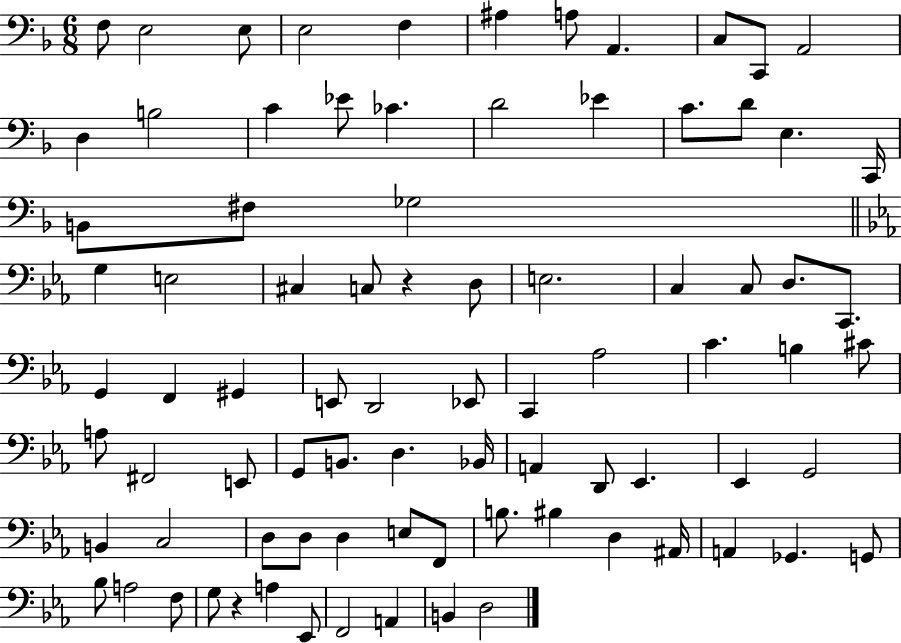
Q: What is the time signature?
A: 6/8